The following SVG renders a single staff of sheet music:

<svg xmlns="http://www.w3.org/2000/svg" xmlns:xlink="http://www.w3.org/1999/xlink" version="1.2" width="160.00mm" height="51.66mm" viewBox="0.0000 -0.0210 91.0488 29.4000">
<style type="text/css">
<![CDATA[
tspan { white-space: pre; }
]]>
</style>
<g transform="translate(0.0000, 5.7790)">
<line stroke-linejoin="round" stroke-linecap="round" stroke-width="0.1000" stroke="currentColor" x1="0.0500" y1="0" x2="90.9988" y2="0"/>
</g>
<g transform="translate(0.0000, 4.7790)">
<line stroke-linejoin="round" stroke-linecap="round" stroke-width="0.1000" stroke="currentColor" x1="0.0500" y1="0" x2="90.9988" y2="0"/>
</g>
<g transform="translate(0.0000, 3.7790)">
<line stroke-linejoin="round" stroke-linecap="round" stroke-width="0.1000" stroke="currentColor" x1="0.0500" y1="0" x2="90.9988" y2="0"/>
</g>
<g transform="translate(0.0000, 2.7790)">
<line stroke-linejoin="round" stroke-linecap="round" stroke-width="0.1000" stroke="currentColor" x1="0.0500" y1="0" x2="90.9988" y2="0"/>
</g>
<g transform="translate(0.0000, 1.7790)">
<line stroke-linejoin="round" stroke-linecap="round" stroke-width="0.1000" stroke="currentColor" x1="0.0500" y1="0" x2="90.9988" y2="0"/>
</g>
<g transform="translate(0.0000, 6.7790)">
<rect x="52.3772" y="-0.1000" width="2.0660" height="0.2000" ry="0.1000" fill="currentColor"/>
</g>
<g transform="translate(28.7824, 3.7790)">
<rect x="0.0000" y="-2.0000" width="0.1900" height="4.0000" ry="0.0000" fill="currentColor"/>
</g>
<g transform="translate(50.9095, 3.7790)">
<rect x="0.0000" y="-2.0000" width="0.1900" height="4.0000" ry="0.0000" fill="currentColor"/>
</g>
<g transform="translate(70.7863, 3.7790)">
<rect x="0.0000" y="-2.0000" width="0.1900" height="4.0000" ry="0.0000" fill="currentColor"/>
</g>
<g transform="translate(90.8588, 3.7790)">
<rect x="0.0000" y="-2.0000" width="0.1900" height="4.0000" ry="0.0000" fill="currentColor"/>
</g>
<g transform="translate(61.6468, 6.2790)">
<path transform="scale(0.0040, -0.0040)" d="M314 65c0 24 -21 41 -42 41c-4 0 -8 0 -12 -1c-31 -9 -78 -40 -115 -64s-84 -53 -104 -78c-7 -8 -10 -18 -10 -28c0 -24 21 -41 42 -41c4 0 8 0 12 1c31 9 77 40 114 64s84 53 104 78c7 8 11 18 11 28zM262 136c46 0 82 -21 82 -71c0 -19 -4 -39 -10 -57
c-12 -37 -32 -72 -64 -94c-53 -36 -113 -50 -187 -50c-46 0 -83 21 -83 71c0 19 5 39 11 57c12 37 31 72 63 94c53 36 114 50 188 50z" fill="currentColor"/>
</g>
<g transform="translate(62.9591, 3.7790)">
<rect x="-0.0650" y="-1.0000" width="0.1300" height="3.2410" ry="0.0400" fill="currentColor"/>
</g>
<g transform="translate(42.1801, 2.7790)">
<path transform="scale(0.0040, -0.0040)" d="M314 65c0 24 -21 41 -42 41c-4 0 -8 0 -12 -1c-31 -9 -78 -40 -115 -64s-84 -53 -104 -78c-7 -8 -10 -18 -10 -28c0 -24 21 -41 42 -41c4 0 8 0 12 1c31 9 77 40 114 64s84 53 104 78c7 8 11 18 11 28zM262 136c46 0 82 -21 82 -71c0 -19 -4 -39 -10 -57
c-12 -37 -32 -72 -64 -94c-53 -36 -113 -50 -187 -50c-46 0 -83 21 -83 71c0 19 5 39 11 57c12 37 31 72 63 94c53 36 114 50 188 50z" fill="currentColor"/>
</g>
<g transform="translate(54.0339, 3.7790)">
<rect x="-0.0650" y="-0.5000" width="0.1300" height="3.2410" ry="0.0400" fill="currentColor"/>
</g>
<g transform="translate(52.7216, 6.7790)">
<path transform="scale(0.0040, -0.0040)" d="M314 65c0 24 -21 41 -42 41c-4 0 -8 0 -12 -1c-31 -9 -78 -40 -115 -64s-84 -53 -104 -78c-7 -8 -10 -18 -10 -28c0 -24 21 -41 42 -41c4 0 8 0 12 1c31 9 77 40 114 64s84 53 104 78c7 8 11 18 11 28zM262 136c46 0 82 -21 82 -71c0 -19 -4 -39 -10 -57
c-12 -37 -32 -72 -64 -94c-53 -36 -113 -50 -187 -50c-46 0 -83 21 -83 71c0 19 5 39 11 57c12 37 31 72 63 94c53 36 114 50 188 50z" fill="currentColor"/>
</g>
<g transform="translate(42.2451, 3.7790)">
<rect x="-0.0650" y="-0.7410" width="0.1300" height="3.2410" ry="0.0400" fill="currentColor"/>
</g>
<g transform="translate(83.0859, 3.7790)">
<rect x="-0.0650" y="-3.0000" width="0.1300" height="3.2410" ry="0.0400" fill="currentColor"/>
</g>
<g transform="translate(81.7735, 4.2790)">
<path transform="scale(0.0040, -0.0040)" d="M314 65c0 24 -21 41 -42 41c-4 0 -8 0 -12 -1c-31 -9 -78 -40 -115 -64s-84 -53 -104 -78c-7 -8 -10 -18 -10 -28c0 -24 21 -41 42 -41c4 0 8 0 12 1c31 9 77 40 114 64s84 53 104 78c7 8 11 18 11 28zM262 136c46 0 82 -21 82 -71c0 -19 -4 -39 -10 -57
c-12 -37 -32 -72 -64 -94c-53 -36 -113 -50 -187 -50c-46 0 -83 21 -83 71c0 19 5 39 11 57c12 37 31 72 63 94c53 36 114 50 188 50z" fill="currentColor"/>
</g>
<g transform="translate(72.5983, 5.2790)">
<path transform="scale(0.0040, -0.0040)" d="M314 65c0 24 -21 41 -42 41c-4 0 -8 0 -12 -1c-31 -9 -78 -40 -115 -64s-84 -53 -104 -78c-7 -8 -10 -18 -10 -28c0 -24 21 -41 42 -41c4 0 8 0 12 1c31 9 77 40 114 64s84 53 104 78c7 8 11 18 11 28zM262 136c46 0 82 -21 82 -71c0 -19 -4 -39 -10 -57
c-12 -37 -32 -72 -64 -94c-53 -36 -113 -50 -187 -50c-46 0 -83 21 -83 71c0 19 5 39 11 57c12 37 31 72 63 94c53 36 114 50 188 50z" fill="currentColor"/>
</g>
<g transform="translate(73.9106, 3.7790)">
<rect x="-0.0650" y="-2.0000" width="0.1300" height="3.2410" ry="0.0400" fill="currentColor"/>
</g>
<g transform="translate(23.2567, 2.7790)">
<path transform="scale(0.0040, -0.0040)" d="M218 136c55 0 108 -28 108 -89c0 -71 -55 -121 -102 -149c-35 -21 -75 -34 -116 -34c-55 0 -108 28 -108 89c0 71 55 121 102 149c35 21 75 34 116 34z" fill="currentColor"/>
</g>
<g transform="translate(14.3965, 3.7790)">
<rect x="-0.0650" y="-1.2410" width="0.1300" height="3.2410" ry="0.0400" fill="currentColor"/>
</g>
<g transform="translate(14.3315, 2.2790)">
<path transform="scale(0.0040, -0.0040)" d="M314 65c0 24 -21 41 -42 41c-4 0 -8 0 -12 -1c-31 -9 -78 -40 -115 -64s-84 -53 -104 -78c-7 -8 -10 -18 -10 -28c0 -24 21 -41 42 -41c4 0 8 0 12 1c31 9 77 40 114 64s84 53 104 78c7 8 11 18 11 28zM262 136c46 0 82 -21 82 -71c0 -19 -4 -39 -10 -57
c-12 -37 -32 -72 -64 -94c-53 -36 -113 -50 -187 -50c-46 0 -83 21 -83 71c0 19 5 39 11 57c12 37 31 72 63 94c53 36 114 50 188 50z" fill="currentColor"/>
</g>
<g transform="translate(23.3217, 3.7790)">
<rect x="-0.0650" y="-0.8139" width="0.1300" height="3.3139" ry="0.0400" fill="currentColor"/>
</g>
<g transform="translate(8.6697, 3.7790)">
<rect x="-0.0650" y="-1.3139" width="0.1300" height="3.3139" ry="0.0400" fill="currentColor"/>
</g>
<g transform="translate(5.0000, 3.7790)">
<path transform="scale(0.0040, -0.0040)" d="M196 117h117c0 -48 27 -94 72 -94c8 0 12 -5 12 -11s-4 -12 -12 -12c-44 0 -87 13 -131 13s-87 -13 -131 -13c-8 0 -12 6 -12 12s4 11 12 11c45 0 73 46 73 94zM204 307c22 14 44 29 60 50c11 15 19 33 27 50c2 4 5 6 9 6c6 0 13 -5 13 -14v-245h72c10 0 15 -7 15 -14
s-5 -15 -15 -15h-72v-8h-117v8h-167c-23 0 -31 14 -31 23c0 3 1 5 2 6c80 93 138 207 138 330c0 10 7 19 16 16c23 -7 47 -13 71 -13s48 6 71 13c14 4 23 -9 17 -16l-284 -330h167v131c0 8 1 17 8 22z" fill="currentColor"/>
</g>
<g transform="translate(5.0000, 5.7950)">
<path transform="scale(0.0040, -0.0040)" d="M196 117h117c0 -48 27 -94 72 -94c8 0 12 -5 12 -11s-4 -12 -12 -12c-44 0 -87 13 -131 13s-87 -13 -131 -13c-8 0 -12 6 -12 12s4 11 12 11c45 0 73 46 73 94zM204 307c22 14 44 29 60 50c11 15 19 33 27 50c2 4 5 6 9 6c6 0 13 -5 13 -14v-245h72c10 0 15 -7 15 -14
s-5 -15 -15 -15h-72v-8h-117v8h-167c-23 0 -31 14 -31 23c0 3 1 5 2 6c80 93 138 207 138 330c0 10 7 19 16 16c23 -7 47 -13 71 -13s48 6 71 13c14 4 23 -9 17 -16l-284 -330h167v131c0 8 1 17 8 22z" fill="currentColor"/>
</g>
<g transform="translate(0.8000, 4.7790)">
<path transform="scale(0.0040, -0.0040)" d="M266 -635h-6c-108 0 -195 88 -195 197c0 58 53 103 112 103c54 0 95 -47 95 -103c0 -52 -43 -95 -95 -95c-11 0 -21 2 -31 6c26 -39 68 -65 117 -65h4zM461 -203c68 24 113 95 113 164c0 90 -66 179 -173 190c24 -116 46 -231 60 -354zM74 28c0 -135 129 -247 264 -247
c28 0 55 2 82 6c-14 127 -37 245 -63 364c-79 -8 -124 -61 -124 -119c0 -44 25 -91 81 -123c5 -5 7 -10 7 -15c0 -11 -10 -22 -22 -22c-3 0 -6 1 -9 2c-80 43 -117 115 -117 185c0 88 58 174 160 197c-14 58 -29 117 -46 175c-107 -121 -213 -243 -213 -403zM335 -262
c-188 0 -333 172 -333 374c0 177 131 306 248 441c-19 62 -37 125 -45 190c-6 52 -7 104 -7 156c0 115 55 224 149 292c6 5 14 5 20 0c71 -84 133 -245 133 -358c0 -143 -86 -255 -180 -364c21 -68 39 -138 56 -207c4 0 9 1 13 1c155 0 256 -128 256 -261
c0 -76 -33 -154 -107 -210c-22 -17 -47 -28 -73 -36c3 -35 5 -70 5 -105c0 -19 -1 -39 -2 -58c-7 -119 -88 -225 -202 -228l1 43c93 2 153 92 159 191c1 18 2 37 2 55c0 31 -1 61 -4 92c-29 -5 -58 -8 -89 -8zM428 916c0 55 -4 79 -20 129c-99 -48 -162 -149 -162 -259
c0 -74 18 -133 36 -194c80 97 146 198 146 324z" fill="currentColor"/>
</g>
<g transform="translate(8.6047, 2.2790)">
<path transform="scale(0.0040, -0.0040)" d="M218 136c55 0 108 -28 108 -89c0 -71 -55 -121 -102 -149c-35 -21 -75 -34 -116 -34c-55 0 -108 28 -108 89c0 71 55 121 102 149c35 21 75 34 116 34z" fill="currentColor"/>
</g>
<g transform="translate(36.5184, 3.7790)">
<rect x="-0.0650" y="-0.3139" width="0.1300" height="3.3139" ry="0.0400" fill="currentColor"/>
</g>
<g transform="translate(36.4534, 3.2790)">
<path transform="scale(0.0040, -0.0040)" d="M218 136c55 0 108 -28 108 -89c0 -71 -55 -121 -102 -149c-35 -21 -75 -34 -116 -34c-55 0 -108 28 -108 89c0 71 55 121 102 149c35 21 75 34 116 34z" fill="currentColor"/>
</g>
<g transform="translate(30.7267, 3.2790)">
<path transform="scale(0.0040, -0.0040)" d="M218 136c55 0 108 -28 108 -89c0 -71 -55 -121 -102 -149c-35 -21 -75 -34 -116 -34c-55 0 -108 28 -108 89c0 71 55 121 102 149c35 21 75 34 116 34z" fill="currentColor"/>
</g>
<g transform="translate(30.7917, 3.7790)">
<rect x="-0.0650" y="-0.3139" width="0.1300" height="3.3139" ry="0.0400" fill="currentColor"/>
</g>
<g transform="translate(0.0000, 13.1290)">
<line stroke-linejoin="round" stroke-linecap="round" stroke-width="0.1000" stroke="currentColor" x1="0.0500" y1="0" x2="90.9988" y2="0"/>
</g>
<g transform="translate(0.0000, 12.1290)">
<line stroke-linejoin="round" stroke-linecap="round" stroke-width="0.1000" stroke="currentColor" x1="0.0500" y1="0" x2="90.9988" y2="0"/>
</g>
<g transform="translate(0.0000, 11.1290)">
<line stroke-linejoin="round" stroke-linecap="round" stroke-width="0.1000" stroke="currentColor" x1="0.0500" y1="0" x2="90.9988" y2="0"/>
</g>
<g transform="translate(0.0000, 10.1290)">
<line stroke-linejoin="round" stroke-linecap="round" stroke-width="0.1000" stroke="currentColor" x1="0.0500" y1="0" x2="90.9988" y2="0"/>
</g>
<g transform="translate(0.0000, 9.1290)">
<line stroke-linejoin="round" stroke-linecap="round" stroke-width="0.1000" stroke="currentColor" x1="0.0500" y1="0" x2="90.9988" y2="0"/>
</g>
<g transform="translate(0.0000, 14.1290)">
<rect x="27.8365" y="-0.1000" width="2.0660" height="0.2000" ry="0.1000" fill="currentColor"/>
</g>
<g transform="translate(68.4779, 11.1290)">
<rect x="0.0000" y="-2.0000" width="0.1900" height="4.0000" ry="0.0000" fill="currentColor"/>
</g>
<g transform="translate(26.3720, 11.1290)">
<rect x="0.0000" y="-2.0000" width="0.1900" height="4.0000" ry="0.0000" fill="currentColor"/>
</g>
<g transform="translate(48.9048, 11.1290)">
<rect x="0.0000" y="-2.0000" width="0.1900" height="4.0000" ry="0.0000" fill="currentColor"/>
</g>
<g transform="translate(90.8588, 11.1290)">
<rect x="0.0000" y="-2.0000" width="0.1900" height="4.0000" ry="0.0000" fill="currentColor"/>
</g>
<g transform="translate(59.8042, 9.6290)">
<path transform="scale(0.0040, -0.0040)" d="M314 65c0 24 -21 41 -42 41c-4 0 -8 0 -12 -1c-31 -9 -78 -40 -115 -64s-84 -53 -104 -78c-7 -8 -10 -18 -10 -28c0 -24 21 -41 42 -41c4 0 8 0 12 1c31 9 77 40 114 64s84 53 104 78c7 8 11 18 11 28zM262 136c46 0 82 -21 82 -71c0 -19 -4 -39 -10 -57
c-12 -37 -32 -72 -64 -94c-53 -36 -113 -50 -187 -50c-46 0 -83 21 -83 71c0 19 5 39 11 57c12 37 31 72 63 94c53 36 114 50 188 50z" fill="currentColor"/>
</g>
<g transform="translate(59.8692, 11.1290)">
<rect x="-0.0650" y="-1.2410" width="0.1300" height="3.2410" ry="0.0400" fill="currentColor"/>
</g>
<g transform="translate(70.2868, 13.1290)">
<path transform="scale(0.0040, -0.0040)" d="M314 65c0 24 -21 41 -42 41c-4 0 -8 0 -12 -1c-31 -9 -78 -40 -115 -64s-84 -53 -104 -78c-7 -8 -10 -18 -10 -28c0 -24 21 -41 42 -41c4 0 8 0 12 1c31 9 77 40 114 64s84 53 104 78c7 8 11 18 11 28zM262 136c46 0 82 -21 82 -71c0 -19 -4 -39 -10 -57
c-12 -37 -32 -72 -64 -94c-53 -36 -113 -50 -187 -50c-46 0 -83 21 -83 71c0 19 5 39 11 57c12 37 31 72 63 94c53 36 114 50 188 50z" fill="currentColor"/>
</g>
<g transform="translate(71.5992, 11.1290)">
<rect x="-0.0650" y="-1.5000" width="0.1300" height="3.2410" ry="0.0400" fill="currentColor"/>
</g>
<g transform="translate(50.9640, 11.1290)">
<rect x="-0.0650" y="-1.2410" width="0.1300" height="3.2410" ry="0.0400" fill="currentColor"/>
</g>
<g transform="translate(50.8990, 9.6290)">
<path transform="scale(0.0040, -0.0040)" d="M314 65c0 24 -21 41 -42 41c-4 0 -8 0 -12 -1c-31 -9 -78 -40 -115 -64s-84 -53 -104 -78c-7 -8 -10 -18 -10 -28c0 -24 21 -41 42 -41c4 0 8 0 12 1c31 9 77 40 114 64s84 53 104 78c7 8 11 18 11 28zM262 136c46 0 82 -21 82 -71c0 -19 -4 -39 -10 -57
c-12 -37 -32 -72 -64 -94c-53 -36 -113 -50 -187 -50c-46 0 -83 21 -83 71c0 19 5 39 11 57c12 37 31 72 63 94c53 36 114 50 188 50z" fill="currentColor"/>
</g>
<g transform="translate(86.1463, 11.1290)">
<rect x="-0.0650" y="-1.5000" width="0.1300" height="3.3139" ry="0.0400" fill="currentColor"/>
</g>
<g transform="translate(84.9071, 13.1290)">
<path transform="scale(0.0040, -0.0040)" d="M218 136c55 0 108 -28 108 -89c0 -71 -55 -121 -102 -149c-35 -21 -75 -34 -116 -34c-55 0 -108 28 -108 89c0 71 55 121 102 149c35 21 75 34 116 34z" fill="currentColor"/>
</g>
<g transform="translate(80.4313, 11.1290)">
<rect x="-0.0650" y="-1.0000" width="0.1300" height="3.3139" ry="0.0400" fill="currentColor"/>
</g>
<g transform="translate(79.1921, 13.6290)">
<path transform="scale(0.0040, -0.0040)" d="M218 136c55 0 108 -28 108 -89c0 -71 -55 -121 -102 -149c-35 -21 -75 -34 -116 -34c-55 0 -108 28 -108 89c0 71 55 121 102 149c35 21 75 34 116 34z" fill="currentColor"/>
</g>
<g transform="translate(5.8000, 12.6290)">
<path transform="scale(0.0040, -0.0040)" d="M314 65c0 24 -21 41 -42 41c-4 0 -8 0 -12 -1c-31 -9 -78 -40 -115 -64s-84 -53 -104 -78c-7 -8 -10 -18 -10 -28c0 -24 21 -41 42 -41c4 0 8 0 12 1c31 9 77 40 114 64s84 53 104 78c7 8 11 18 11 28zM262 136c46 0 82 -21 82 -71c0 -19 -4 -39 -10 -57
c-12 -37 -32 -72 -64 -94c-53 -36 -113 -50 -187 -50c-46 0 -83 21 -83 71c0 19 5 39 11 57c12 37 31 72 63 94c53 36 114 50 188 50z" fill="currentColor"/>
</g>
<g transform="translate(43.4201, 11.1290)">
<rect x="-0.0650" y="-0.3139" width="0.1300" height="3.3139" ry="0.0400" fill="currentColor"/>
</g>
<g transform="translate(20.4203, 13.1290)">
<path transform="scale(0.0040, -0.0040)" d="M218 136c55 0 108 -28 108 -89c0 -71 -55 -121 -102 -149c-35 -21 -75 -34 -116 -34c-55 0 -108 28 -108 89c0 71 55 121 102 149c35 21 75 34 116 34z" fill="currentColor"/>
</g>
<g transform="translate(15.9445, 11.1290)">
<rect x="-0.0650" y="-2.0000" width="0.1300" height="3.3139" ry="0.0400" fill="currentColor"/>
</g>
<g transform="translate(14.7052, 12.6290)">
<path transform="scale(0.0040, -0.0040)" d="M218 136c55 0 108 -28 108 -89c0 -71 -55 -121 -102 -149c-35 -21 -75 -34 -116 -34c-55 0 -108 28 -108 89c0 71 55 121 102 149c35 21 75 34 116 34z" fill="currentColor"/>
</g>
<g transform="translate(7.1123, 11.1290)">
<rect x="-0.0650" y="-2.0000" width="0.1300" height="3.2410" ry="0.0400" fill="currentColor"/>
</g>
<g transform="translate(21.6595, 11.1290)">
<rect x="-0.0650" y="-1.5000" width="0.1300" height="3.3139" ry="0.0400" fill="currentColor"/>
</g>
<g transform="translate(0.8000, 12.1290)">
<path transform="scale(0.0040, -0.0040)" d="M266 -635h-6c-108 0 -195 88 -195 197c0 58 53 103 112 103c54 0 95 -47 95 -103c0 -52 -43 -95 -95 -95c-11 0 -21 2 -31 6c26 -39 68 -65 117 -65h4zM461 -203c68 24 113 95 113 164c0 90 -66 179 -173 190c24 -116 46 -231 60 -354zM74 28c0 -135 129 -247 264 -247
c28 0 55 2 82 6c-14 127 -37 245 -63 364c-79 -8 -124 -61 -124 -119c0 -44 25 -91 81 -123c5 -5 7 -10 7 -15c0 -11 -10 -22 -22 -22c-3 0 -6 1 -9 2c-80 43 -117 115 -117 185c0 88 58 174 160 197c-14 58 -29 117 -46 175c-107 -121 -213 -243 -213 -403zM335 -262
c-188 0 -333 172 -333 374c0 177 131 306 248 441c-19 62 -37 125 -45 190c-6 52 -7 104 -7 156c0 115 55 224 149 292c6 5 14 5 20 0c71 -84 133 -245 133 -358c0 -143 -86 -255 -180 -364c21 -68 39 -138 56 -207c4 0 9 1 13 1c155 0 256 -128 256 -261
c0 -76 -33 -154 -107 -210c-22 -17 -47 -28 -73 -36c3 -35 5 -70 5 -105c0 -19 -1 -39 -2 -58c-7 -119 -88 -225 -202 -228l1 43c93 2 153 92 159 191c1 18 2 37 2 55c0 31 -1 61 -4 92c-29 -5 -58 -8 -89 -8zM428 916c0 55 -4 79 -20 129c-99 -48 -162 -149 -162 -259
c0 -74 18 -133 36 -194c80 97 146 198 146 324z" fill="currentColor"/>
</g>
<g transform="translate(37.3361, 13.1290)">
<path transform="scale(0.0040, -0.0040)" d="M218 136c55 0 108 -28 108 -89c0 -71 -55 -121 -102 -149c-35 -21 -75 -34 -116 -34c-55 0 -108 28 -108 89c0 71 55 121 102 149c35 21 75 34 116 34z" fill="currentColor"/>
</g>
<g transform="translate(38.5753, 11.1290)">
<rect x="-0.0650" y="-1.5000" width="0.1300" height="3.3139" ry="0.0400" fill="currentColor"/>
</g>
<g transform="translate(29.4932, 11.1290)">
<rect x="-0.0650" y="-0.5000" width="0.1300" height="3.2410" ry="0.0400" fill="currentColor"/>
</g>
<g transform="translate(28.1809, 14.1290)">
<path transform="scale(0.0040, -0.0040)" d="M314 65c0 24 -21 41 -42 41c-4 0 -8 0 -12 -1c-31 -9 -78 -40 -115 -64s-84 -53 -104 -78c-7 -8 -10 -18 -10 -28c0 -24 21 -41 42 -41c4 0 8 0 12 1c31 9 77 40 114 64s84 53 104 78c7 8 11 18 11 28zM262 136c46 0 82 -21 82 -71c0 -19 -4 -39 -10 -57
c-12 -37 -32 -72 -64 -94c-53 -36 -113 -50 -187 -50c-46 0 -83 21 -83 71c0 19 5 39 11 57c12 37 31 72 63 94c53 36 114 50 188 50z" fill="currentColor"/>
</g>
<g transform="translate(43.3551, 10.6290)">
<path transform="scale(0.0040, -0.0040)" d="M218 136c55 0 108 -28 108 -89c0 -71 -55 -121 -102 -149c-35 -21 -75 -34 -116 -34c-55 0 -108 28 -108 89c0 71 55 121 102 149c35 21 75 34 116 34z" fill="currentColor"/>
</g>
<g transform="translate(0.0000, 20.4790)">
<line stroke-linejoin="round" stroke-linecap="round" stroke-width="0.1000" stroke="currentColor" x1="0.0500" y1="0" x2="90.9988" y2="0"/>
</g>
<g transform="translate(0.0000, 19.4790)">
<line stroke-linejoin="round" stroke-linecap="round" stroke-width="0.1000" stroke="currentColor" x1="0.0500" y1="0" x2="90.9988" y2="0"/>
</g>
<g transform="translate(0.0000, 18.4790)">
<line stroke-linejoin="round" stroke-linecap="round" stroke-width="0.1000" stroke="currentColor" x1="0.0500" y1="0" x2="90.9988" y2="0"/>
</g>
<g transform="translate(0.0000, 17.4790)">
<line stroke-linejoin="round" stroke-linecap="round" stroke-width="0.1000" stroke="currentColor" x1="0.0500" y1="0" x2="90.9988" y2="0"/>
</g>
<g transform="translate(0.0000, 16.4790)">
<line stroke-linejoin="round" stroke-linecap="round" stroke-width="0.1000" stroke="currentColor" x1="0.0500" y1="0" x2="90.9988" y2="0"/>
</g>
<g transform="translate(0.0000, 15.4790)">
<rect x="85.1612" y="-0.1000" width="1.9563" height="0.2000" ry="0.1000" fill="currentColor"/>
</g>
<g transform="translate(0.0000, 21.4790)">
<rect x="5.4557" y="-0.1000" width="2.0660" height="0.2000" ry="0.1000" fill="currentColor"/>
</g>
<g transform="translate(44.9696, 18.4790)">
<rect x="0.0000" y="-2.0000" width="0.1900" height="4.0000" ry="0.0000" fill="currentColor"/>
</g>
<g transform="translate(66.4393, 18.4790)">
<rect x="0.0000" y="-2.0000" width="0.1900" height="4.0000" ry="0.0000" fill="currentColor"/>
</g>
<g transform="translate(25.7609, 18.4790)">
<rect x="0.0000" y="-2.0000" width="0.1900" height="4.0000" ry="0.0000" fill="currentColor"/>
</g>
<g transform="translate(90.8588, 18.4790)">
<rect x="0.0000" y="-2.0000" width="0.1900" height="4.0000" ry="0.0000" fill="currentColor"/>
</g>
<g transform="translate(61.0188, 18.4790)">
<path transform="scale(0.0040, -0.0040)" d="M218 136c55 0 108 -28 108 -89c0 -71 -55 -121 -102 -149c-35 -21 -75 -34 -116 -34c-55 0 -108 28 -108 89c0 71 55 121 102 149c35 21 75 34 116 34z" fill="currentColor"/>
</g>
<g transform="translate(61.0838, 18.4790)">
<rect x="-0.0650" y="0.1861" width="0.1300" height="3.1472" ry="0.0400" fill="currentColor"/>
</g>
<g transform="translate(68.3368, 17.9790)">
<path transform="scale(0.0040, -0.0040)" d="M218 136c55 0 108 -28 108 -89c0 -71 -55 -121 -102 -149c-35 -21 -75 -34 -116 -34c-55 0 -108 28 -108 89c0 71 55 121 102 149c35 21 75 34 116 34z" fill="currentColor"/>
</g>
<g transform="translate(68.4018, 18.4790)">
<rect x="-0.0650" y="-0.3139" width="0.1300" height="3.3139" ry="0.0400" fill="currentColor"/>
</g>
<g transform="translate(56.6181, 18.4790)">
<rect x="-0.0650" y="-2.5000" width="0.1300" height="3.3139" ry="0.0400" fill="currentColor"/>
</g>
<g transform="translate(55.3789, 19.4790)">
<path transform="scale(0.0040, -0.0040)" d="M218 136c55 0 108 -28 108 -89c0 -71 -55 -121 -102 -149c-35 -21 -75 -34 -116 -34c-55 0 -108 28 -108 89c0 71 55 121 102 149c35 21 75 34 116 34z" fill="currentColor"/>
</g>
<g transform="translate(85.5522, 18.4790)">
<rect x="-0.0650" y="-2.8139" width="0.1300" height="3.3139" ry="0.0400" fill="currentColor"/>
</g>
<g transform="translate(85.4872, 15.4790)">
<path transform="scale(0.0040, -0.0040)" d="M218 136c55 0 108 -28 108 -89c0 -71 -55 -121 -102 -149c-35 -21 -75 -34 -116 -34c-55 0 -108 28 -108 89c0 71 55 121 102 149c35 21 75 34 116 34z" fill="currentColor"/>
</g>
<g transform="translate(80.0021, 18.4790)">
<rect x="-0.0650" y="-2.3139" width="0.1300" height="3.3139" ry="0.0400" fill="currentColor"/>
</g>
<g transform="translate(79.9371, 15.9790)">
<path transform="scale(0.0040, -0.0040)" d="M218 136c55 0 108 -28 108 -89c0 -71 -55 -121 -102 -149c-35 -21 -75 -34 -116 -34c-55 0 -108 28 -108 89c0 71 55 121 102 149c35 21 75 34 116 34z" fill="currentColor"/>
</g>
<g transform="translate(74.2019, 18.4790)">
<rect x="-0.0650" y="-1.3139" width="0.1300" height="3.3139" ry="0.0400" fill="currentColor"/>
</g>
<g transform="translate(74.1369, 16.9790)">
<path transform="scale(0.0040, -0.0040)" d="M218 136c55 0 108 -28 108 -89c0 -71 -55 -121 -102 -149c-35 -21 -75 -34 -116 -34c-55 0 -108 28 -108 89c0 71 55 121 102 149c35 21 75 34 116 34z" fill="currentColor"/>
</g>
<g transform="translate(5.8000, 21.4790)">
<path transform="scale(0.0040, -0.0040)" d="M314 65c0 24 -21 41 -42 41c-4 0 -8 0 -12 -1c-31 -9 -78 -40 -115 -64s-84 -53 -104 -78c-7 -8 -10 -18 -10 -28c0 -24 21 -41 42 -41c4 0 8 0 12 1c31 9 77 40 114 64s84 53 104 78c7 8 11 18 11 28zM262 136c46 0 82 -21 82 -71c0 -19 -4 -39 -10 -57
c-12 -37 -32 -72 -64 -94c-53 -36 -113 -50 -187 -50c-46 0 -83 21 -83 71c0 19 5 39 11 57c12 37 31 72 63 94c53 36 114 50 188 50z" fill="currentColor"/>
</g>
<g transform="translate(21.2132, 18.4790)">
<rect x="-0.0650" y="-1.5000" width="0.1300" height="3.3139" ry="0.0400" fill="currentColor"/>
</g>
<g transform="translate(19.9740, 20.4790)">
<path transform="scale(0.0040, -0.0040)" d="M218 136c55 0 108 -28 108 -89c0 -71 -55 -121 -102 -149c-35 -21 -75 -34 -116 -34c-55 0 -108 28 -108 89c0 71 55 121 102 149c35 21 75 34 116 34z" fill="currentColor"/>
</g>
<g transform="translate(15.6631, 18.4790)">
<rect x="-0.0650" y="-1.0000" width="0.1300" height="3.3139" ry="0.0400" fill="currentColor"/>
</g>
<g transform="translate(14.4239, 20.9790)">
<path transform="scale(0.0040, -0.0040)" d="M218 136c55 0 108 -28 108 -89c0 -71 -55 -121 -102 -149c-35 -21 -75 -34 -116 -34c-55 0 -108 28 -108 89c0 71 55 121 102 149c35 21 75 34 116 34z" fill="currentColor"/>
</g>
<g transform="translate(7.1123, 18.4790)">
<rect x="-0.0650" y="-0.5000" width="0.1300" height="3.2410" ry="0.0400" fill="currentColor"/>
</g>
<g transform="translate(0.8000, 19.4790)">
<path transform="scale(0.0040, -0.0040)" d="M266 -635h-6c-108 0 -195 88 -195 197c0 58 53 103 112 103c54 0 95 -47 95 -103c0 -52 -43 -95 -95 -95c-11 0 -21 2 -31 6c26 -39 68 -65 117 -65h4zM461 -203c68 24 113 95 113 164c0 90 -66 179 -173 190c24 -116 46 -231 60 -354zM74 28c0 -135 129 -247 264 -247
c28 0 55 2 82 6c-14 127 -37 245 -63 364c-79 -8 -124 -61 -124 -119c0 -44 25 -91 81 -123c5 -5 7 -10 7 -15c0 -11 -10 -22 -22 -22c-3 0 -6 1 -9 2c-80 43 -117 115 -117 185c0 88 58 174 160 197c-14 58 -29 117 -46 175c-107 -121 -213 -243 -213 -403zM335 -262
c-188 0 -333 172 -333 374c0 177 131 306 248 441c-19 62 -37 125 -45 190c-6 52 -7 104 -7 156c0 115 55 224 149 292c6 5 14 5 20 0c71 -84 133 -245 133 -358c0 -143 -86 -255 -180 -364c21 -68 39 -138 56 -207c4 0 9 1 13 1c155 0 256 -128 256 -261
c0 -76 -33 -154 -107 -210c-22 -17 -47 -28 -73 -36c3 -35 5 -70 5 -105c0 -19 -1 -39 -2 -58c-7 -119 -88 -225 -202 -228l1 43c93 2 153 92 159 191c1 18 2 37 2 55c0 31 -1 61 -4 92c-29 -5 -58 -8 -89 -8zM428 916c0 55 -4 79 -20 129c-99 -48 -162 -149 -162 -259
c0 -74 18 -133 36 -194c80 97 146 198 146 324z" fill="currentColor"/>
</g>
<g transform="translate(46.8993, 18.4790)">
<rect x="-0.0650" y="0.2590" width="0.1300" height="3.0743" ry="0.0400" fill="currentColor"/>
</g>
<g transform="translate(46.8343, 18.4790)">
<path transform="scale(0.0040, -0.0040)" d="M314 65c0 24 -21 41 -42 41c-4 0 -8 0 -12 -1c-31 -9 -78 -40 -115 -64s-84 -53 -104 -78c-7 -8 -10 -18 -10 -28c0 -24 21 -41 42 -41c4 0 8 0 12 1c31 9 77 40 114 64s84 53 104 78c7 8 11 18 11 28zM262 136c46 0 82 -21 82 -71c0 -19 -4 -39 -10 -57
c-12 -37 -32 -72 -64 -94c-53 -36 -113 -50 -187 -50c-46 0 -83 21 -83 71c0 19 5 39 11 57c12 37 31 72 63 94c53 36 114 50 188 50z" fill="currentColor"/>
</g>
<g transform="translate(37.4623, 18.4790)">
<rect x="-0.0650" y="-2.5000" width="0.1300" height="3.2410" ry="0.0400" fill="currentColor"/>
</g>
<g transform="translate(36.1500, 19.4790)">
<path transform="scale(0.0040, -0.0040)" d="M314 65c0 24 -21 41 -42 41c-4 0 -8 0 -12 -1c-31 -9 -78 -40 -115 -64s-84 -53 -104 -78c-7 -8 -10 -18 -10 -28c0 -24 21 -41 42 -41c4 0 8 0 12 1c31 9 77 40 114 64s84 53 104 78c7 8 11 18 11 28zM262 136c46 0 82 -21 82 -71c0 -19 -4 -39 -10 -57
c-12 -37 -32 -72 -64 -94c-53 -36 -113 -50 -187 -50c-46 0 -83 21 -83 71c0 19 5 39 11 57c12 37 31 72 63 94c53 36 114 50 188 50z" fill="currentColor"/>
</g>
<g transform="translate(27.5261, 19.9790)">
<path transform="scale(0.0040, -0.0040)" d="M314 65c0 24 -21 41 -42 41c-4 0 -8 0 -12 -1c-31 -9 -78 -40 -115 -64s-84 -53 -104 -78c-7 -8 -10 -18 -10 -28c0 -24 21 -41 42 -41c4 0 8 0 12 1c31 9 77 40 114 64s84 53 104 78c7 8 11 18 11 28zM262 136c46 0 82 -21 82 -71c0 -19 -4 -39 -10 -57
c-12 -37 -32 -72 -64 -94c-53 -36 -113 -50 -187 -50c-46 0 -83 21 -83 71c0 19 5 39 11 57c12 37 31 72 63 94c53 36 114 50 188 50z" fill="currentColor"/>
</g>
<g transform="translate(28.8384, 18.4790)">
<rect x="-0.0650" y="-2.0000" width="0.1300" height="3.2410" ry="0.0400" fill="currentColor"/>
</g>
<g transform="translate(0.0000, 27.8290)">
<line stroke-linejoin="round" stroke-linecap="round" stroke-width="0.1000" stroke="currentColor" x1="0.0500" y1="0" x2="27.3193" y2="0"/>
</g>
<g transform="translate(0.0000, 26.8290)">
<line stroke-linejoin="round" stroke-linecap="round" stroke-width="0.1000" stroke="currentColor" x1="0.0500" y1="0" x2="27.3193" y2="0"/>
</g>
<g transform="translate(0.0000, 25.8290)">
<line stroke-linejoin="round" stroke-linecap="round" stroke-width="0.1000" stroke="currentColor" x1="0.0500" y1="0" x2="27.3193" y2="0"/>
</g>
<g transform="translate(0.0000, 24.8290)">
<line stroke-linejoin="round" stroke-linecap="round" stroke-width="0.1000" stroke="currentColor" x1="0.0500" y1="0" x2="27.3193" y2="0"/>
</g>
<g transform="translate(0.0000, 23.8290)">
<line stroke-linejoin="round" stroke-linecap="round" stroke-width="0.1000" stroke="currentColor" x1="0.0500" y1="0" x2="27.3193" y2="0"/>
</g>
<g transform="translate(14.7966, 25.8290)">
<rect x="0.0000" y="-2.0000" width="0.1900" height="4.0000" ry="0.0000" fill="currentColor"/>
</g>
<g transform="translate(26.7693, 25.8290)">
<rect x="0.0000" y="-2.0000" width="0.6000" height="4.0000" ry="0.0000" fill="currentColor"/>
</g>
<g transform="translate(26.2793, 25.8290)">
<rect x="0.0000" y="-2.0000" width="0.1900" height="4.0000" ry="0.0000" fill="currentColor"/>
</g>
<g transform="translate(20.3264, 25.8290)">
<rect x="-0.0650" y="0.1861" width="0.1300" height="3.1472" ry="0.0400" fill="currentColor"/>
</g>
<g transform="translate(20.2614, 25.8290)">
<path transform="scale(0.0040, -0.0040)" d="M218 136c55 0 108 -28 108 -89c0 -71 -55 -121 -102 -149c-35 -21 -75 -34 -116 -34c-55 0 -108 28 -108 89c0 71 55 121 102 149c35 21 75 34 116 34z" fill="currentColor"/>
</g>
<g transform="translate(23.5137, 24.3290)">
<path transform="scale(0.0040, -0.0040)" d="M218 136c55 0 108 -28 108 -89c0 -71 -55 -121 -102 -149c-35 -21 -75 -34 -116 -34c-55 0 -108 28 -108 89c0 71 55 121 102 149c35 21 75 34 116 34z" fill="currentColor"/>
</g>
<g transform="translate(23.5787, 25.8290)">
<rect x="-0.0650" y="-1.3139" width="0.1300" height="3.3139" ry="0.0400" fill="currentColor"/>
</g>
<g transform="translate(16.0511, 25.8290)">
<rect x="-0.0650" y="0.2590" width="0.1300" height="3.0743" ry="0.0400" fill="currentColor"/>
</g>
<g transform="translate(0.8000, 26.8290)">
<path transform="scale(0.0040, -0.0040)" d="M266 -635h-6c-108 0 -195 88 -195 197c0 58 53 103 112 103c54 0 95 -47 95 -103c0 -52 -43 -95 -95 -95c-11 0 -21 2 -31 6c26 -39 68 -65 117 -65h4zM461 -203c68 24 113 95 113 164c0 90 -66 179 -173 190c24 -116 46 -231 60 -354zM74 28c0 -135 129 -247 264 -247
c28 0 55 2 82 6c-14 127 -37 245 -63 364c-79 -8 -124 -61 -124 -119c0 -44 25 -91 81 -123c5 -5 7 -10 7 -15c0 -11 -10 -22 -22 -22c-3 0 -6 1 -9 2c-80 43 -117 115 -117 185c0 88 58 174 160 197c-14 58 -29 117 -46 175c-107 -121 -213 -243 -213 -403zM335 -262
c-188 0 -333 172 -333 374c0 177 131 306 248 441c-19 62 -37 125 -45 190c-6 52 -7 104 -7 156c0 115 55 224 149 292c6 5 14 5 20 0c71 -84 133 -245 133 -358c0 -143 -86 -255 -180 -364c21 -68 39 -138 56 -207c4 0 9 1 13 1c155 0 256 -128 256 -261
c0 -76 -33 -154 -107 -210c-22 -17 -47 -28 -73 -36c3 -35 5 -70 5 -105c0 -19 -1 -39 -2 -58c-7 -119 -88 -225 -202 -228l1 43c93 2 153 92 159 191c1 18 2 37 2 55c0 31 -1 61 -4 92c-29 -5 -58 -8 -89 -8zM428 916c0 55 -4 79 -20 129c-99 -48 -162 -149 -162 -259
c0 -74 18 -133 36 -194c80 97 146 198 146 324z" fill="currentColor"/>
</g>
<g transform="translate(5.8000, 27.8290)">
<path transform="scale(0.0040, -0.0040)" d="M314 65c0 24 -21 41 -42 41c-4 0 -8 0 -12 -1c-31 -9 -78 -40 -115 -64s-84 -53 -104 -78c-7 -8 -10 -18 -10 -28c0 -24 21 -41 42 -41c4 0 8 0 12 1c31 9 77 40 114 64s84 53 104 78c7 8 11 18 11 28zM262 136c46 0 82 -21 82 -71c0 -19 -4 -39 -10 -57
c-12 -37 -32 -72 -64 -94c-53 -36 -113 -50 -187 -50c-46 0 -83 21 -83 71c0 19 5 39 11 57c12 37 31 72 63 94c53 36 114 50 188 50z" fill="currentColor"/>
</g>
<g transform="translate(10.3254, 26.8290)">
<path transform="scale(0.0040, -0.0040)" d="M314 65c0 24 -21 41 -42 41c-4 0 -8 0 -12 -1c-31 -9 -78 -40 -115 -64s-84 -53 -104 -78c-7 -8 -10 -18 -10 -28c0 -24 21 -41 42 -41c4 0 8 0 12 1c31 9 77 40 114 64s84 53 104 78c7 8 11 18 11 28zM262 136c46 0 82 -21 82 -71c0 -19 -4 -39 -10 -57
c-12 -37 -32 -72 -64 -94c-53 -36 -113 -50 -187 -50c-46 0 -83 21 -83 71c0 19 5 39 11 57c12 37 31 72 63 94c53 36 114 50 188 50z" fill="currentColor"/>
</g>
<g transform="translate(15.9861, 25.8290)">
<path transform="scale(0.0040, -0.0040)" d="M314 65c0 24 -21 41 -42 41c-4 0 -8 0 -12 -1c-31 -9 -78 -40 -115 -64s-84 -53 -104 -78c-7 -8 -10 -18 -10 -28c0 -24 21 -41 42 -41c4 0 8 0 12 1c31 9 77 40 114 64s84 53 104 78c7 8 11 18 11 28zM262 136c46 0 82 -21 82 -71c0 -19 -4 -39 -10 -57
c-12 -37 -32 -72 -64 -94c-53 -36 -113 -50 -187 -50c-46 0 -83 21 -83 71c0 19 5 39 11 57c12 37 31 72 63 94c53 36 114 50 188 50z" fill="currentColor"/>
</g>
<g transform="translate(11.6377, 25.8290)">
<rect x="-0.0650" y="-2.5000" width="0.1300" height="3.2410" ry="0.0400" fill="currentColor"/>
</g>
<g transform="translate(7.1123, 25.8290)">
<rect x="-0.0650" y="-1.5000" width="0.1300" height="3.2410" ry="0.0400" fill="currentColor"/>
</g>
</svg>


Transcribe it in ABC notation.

X:1
T:
M:4/4
L:1/8
K:C
e2 e4 d2 | c2 c2 d4 | C4 D4 | F4 A4 |
F4 F2 E2 | C4 E2 c2 | e4 e4 | E4 D2 E2 |
C4 D2 E2 | F4 G4 | B4 G2 B2 | c2 e2 g2 a2 |
E4 G4 | B4 B2 e2 |]